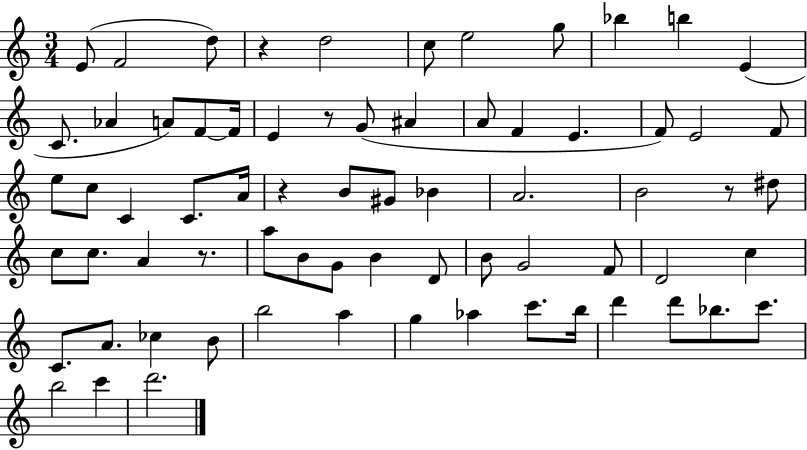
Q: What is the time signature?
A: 3/4